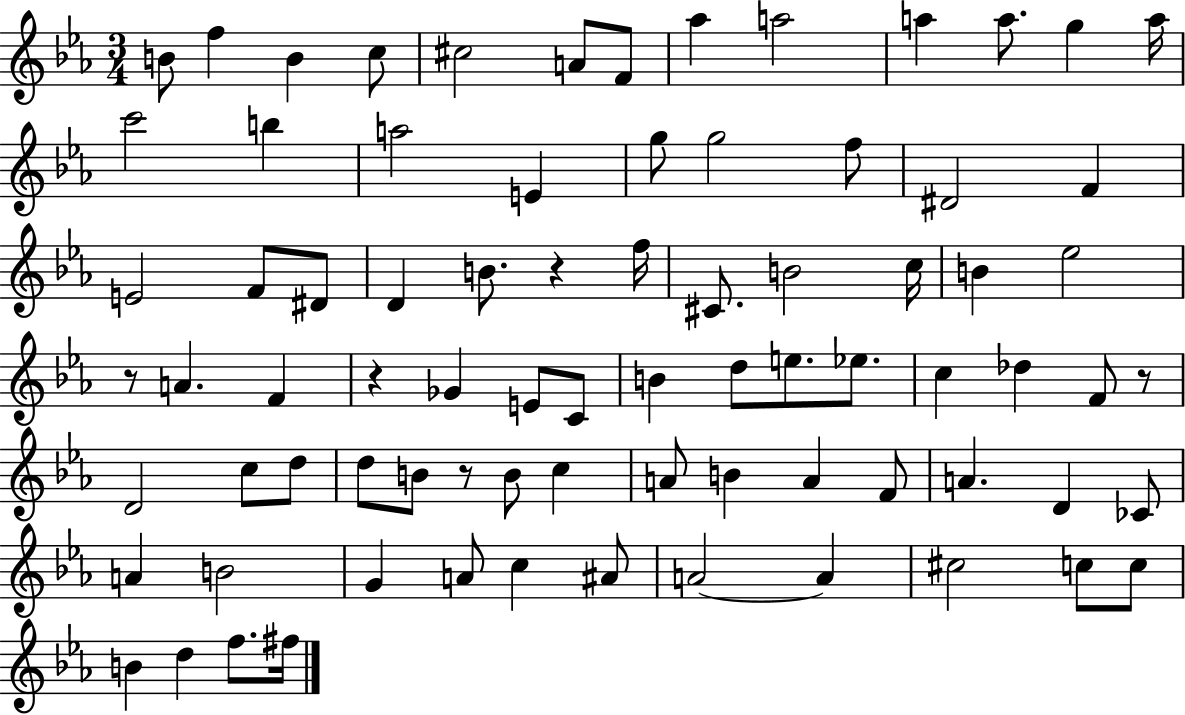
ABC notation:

X:1
T:
M:3/4
L:1/8
K:Eb
=B f2 =B2 c | ^c4 =A F | a2 =a4 | =a2 =a3/2 g2 =a/2 |
c'4 =b2 | =a4 =E2 | g g4 f | ^D4 F2 |
=E4 F ^D | D2 =B3/2 z2 f/2 | ^C3/2 =B4 =c/2 | =B2 e4 |
z =A3 F2 | z2 _G2 =E C | =B2 d =e3/2 _e3/2 | c2 _d2 F z |
D4 c d | d =B z =B c2 | =A =B2 =A2 F | =A3 D2 _C |
=A2 =B4 | G2 =A c2 ^A | =A4- =A2 | ^c4 =c =c |
=B2 d2 f3/2 ^f/2 |]